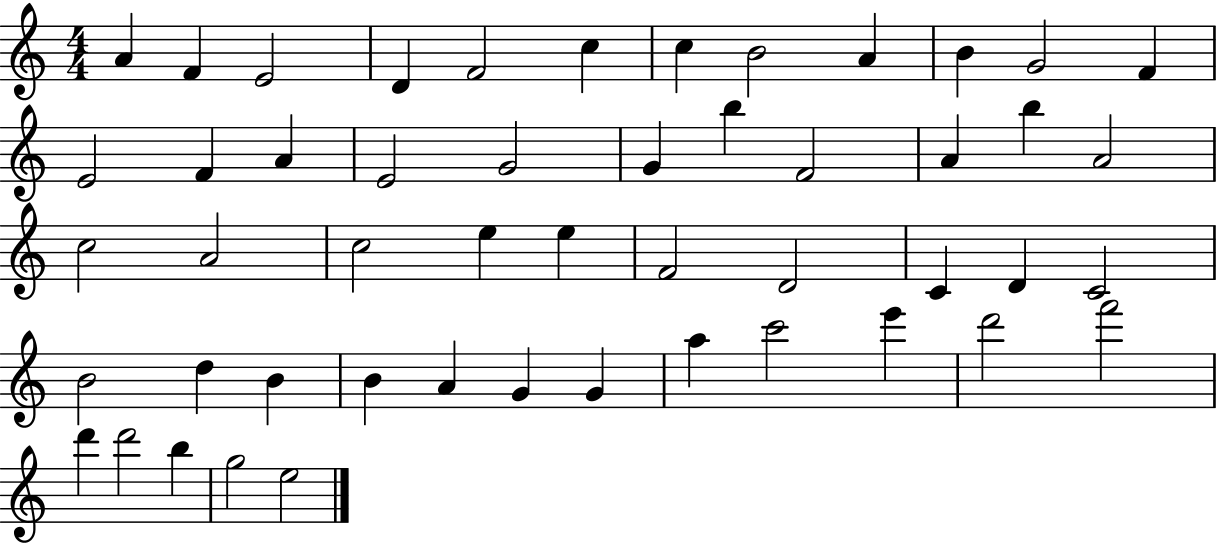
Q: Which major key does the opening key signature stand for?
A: C major